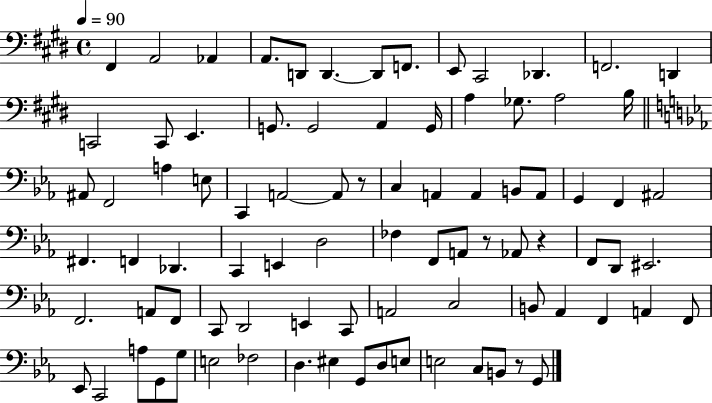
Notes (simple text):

F#2/q A2/h Ab2/q A2/e. D2/e D2/q. D2/e F2/e. E2/e C#2/h Db2/q. F2/h. D2/q C2/h C2/e E2/q. G2/e. G2/h A2/q G2/s A3/q Gb3/e. A3/h B3/s A#2/e F2/h A3/q E3/e C2/q A2/h A2/e R/e C3/q A2/q A2/q B2/e A2/e G2/q F2/q A#2/h F#2/q. F2/q Db2/q. C2/q E2/q D3/h Fb3/q F2/e A2/e R/e Ab2/e R/q F2/e D2/e E#2/h. F2/h. A2/e F2/e C2/e D2/h E2/q C2/e A2/h C3/h B2/e Ab2/q F2/q A2/q F2/e Eb2/e C2/h A3/e G2/e G3/e E3/h Fb3/h D3/q. E#3/q G2/e D3/e E3/e E3/h C3/e B2/e R/e G2/e